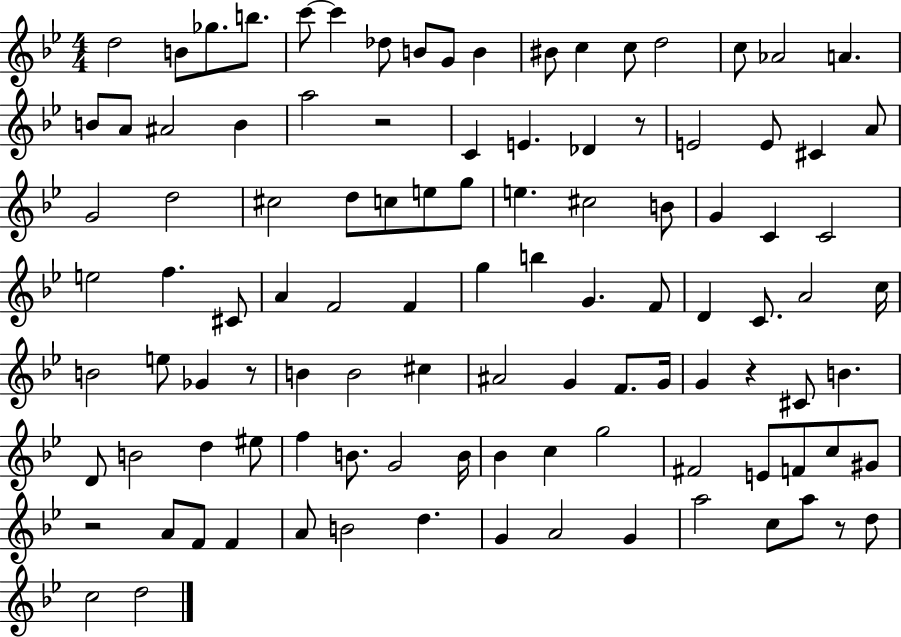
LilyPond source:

{
  \clef treble
  \numericTimeSignature
  \time 4/4
  \key bes \major
  d''2 b'8 ges''8. b''8. | c'''8~ c'''4 des''8 b'8 g'8 b'4 | bis'8 c''4 c''8 d''2 | c''8 aes'2 a'4. | \break b'8 a'8 ais'2 b'4 | a''2 r2 | c'4 e'4. des'4 r8 | e'2 e'8 cis'4 a'8 | \break g'2 d''2 | cis''2 d''8 c''8 e''8 g''8 | e''4. cis''2 b'8 | g'4 c'4 c'2 | \break e''2 f''4. cis'8 | a'4 f'2 f'4 | g''4 b''4 g'4. f'8 | d'4 c'8. a'2 c''16 | \break b'2 e''8 ges'4 r8 | b'4 b'2 cis''4 | ais'2 g'4 f'8. g'16 | g'4 r4 cis'8 b'4. | \break d'8 b'2 d''4 eis''8 | f''4 b'8. g'2 b'16 | bes'4 c''4 g''2 | fis'2 e'8 f'8 c''8 gis'8 | \break r2 a'8 f'8 f'4 | a'8 b'2 d''4. | g'4 a'2 g'4 | a''2 c''8 a''8 r8 d''8 | \break c''2 d''2 | \bar "|."
}